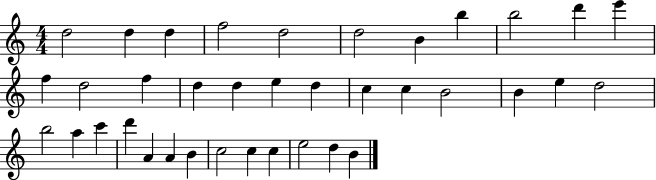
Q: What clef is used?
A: treble